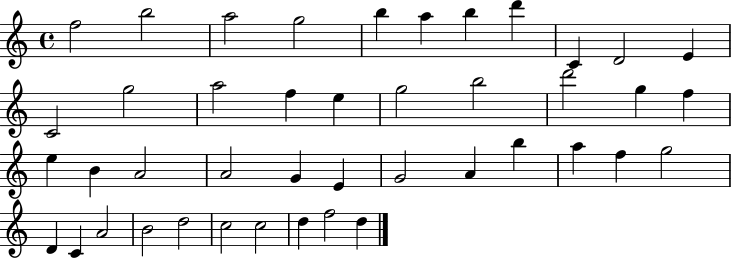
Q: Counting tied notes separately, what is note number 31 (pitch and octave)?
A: A5